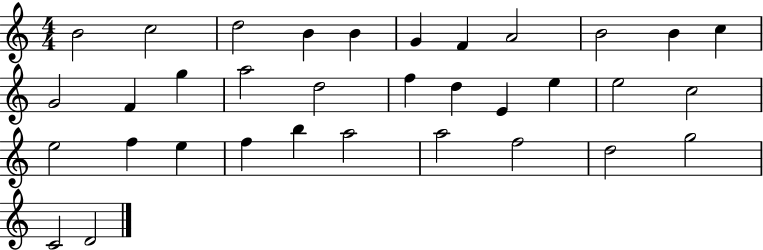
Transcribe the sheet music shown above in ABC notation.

X:1
T:
M:4/4
L:1/8
K:C
B4 c4 | d4 B2 B2 | G2 F2 A4 | B4 B2 c2 |
G4 F2 g2 | a4 d4 | f2 d2 E2 e2 | e4 c4 |
e4 f2 e2 | f2 b2 a4 | a4 f4 | d4 g4 |
C4 D4 |]